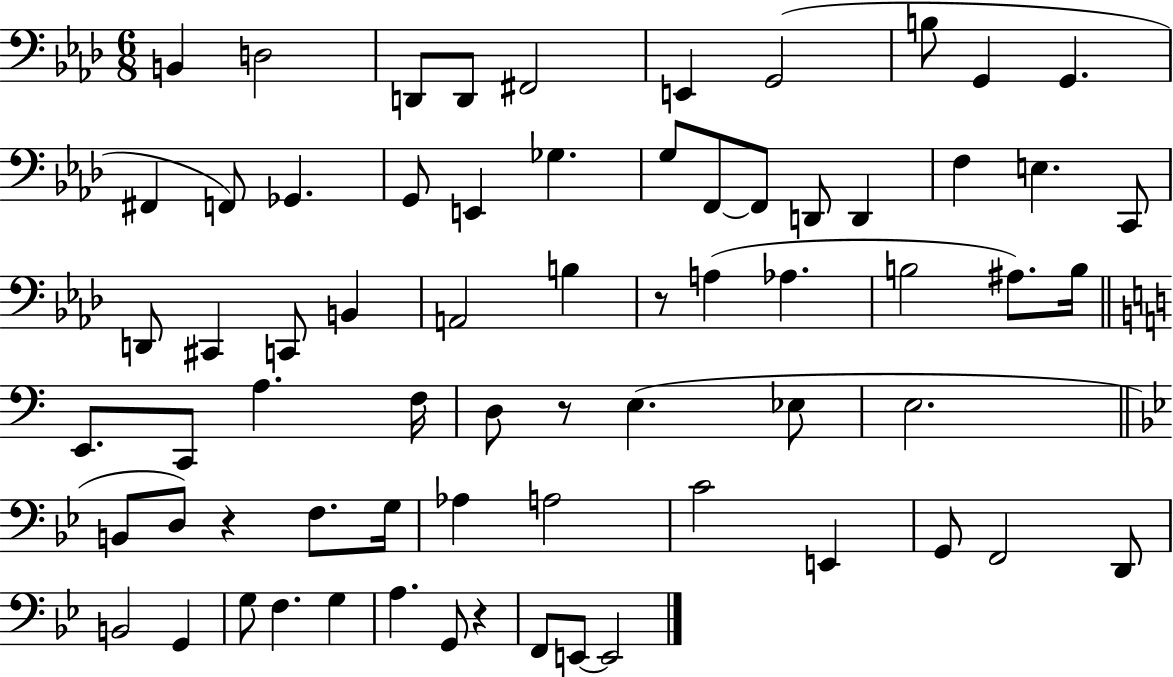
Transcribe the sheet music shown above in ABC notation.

X:1
T:
M:6/8
L:1/8
K:Ab clef=bass
=B,,2 =D,4 | =D,, =D,, ^F,,4 | =E,,2 (G,,4 | =B, G,,2 G,,3 |
^F,,2 =F,,) _G,,3 | G,, =E,,2 _G,3 | G, F,,- F,, =D,, =D,,2 | F,2 =E,3 C,, |
=D,, ^C,,2 =C,, =B,,2 | =A,,4 =B,2 | z (=A,2 _A,3 | =B,4 ^A,3/2) =B,/2 ||
K:C clef=bass
E,,3/2 C,, A,3 F,/2 | D, z (E,3 _E, | E,6 ||
K:Bb clef=bass
=B,, D,) z2 F,3/2 G,/2 | _A,2 =A,4 | C4 =E,,2 | G,, F,,4 D,, |
=B,,4 G,,2 | G, F,3 G,2 | A,3 G,, z2 | F,, =E,,- =E,,4 |]